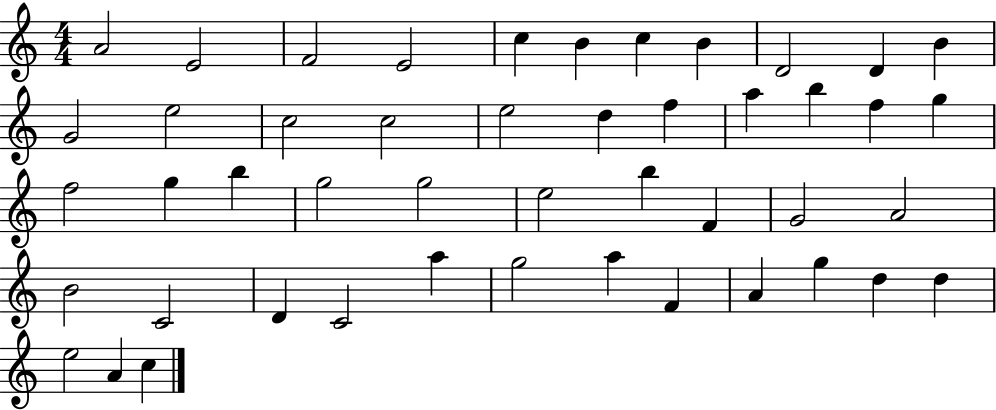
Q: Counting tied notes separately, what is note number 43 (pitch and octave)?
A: D5